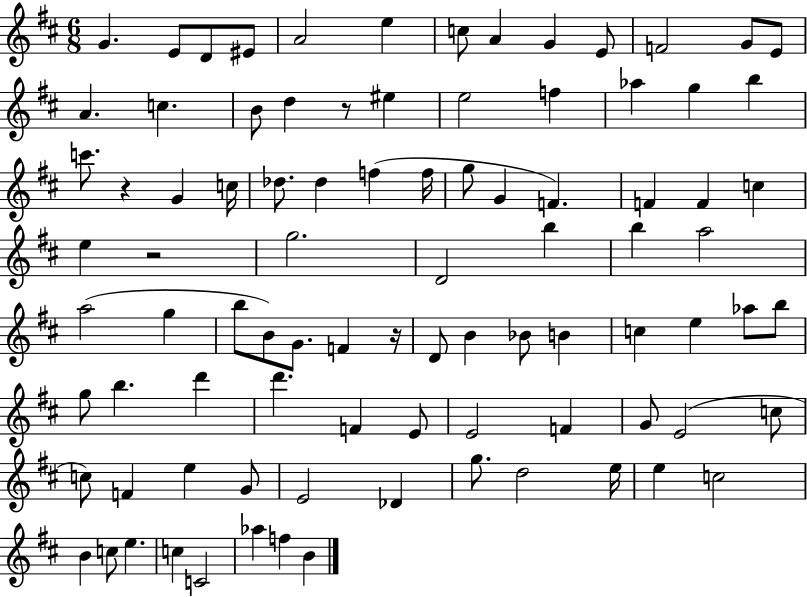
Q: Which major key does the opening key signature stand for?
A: D major